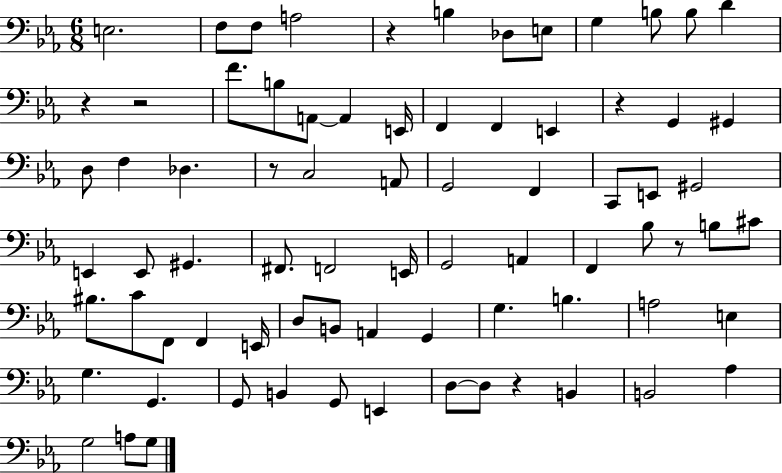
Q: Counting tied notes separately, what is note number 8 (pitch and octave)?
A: G3